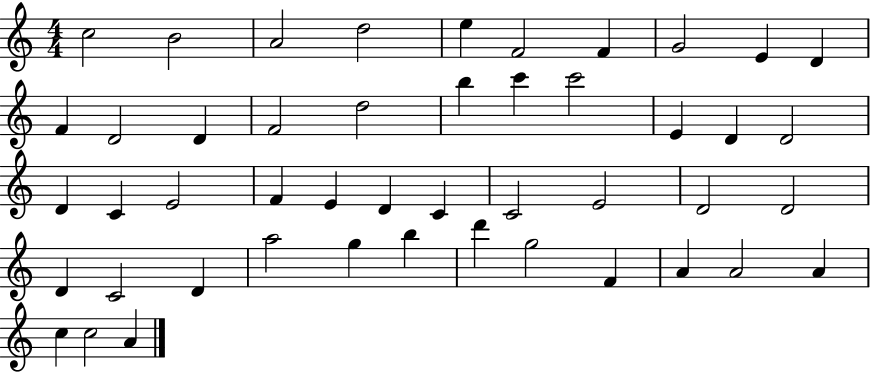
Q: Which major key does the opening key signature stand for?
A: C major